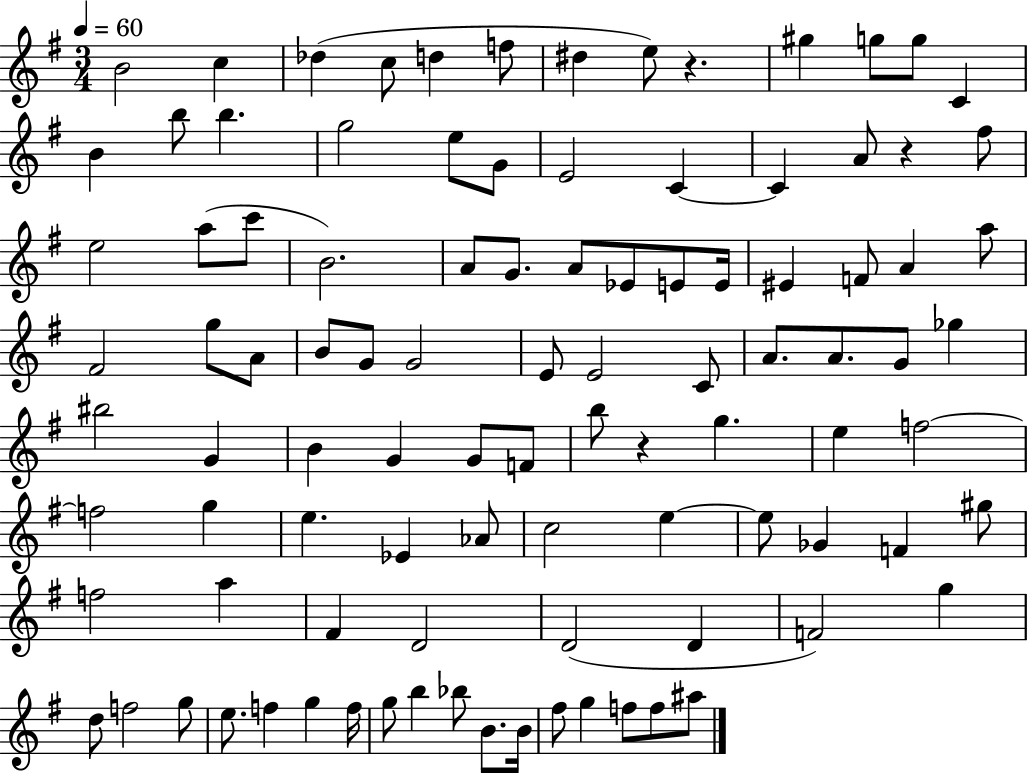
{
  \clef treble
  \numericTimeSignature
  \time 3/4
  \key g \major
  \tempo 4 = 60
  b'2 c''4 | des''4( c''8 d''4 f''8 | dis''4 e''8) r4. | gis''4 g''8 g''8 c'4 | \break b'4 b''8 b''4. | g''2 e''8 g'8 | e'2 c'4~ | c'4 a'8 r4 fis''8 | \break e''2 a''8( c'''8 | b'2.) | a'8 g'8. a'8 ees'8 e'8 e'16 | eis'4 f'8 a'4 a''8 | \break fis'2 g''8 a'8 | b'8 g'8 g'2 | e'8 e'2 c'8 | a'8. a'8. g'8 ges''4 | \break bis''2 g'4 | b'4 g'4 g'8 f'8 | b''8 r4 g''4. | e''4 f''2~ | \break f''2 g''4 | e''4. ees'4 aes'8 | c''2 e''4~ | e''8 ges'4 f'4 gis''8 | \break f''2 a''4 | fis'4 d'2 | d'2( d'4 | f'2) g''4 | \break d''8 f''2 g''8 | e''8. f''4 g''4 f''16 | g''8 b''4 bes''8 b'8. b'16 | fis''8 g''4 f''8 f''8 ais''8 | \break \bar "|."
}